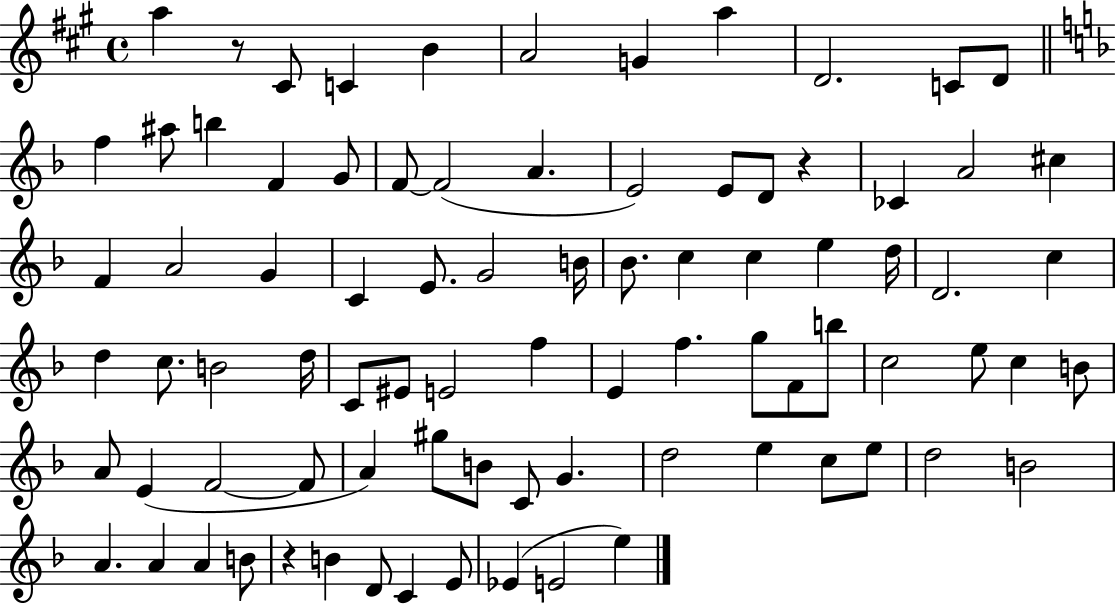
{
  \clef treble
  \time 4/4
  \defaultTimeSignature
  \key a \major
  a''4 r8 cis'8 c'4 b'4 | a'2 g'4 a''4 | d'2. c'8 d'8 | \bar "||" \break \key f \major f''4 ais''8 b''4 f'4 g'8 | f'8~ f'2( a'4. | e'2) e'8 d'8 r4 | ces'4 a'2 cis''4 | \break f'4 a'2 g'4 | c'4 e'8. g'2 b'16 | bes'8. c''4 c''4 e''4 d''16 | d'2. c''4 | \break d''4 c''8. b'2 d''16 | c'8 eis'8 e'2 f''4 | e'4 f''4. g''8 f'8 b''8 | c''2 e''8 c''4 b'8 | \break a'8 e'4( f'2~ f'8 | a'4) gis''8 b'8 c'8 g'4. | d''2 e''4 c''8 e''8 | d''2 b'2 | \break a'4. a'4 a'4 b'8 | r4 b'4 d'8 c'4 e'8 | ees'4( e'2 e''4) | \bar "|."
}